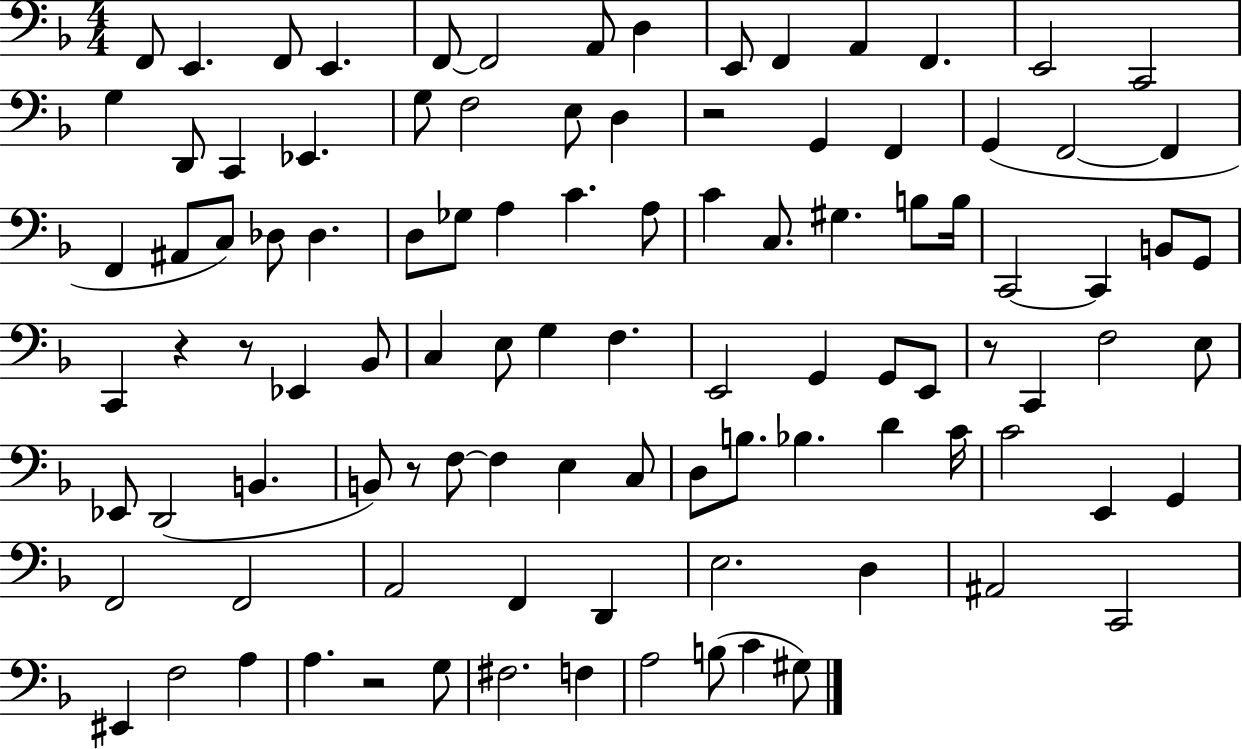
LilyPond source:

{
  \clef bass
  \numericTimeSignature
  \time 4/4
  \key f \major
  f,8 e,4. f,8 e,4. | f,8~ f,2 a,8 d4 | e,8 f,4 a,4 f,4. | e,2 c,2 | \break g4 d,8 c,4 ees,4. | g8 f2 e8 d4 | r2 g,4 f,4 | g,4( f,2~ f,4 | \break f,4 ais,8 c8) des8 des4. | d8 ges8 a4 c'4. a8 | c'4 c8. gis4. b8 b16 | c,2~ c,4 b,8 g,8 | \break c,4 r4 r8 ees,4 bes,8 | c4 e8 g4 f4. | e,2 g,4 g,8 e,8 | r8 c,4 f2 e8 | \break ees,8 d,2( b,4. | b,8) r8 f8~ f4 e4 c8 | d8 b8. bes4. d'4 c'16 | c'2 e,4 g,4 | \break f,2 f,2 | a,2 f,4 d,4 | e2. d4 | ais,2 c,2 | \break eis,4 f2 a4 | a4. r2 g8 | fis2. f4 | a2 b8( c'4 gis8) | \break \bar "|."
}